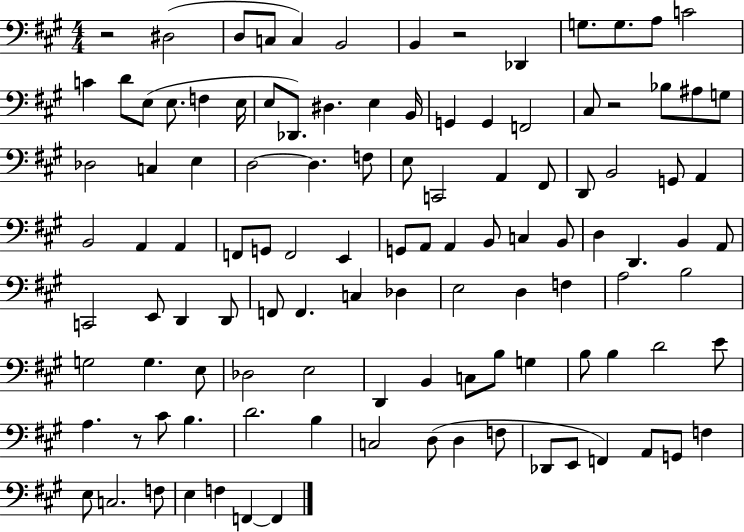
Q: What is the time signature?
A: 4/4